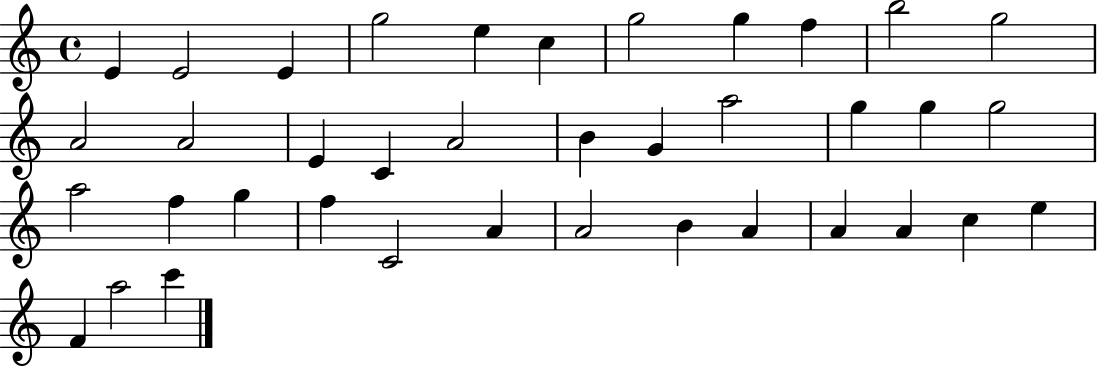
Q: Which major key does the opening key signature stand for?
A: C major